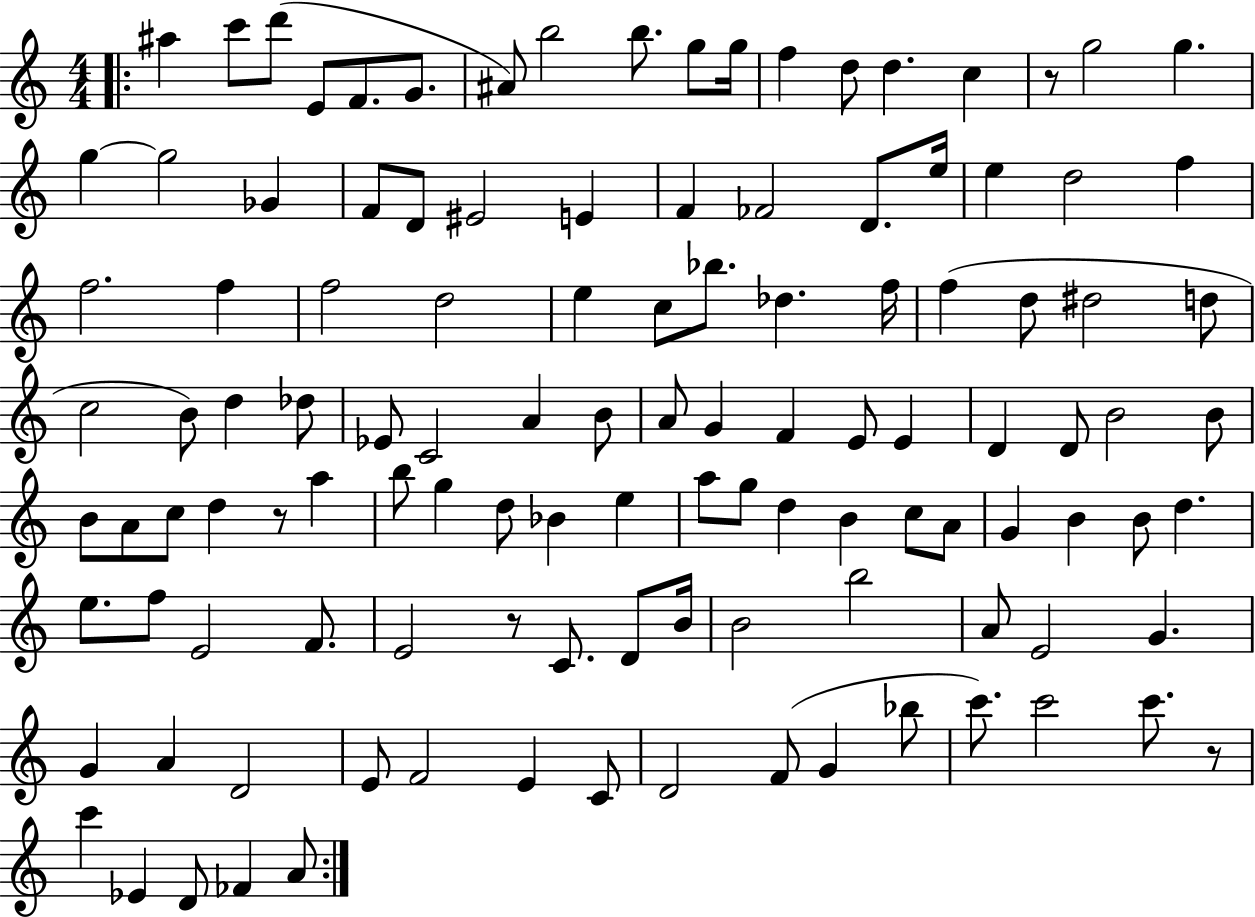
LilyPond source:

{
  \clef treble
  \numericTimeSignature
  \time 4/4
  \key c \major
  \repeat volta 2 { \bar ".|:" ais''4 c'''8 d'''8( e'8 f'8. g'8. | ais'8) b''2 b''8. g''8 g''16 | f''4 d''8 d''4. c''4 | r8 g''2 g''4. | \break g''4~ g''2 ges'4 | f'8 d'8 eis'2 e'4 | f'4 fes'2 d'8. e''16 | e''4 d''2 f''4 | \break f''2. f''4 | f''2 d''2 | e''4 c''8 bes''8. des''4. f''16 | f''4( d''8 dis''2 d''8 | \break c''2 b'8) d''4 des''8 | ees'8 c'2 a'4 b'8 | a'8 g'4 f'4 e'8 e'4 | d'4 d'8 b'2 b'8 | \break b'8 a'8 c''8 d''4 r8 a''4 | b''8 g''4 d''8 bes'4 e''4 | a''8 g''8 d''4 b'4 c''8 a'8 | g'4 b'4 b'8 d''4. | \break e''8. f''8 e'2 f'8. | e'2 r8 c'8. d'8 b'16 | b'2 b''2 | a'8 e'2 g'4. | \break g'4 a'4 d'2 | e'8 f'2 e'4 c'8 | d'2 f'8( g'4 bes''8 | c'''8.) c'''2 c'''8. r8 | \break c'''4 ees'4 d'8 fes'4 a'8 | }
}